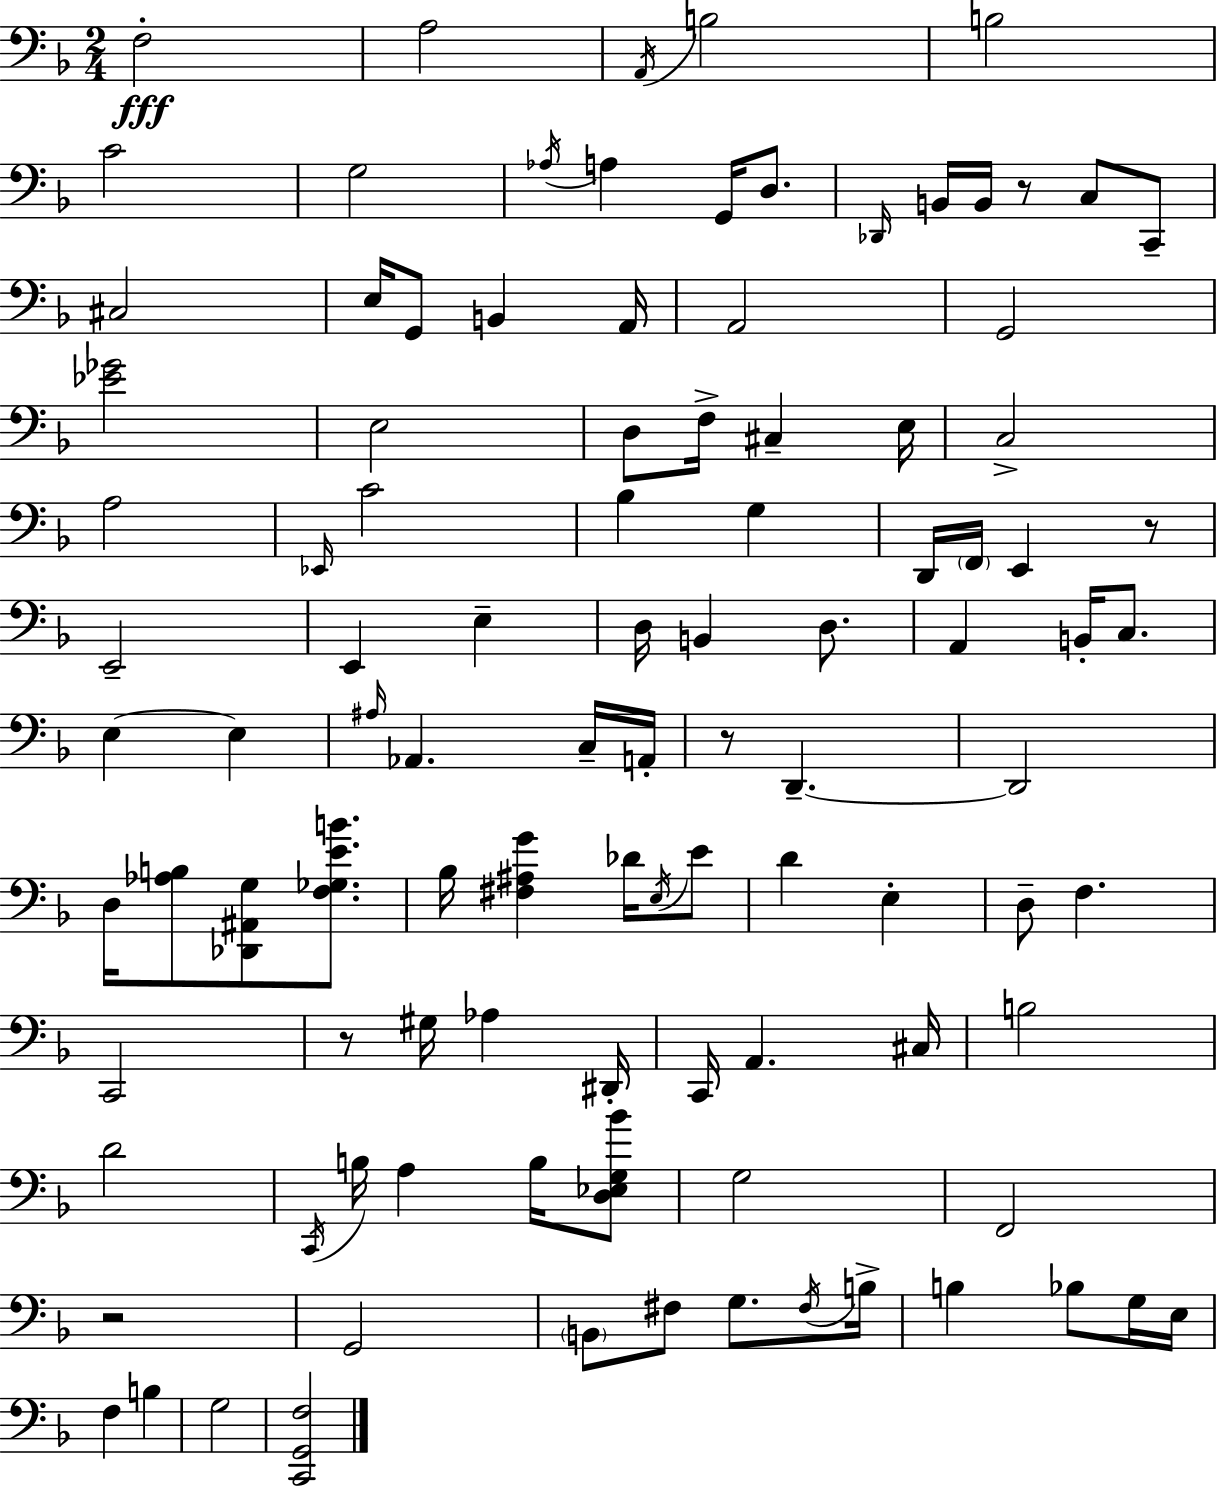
X:1
T:
M:2/4
L:1/8
K:Dm clef=bass
!fff!.F,4 | A,4 | {/A,,/2} =B,4 | =B,4 |
C4 | G,4 | {/_A,/2} =A,2 G,,/2 D,3/2 | {_D,,/2} =B,,/2 =B,,/2 z C, !tenuto!C,, |
^C,4 | E,/2 G,, =B,,2 A,,/2 | A,,4 | G,,4 |
[_E_G]4 | E,4 | D, !accent!F,/2 !tenuto!^C,2 E,/2 | !accent!C,4 |
A,4 | {_E,,/2} C4 | B,2 G,2 | D,,/2 F,,/2 E,,2 z |
!tenuto!E,,4 | E,,2 !tenuto!E,2 | D,/2 =B,,2 D,3/2 | A,,2 .=B,,/2 C,3/2 |
E,2- E,2 | {^A,/2} _A,,3 !tenuto!C,/2 .=A,,/2 | z !tenuto!D,,3- | D,,4 |
D,/2 [_A,=B,] [_D,,^A,,G,] [F,_G,E=B]3/2 | B,/2 [^F,^A,G]2 _D/2 {/E,/2} E | D2 .E,2 | !tenuto!D, F,3 |
C,,4 | z ^G,/2 _A,2 .^D,,/2 | C,,/2 A,,3 ^C,/2 | =B,4 |
D4 | {/C,,/2} =B,/2 A,2 =B,/2 [D,_E,G,_B] | G,4 | F,,4 |
z4 | G,,4 | =B,, ^F, G,3/2 {/^F,/2} !accent!=B,/2 | =B,2 _B, G,/2 E,/2 |
F,2 =B,2 | G,4 | [C,,G,,F,]4 |]